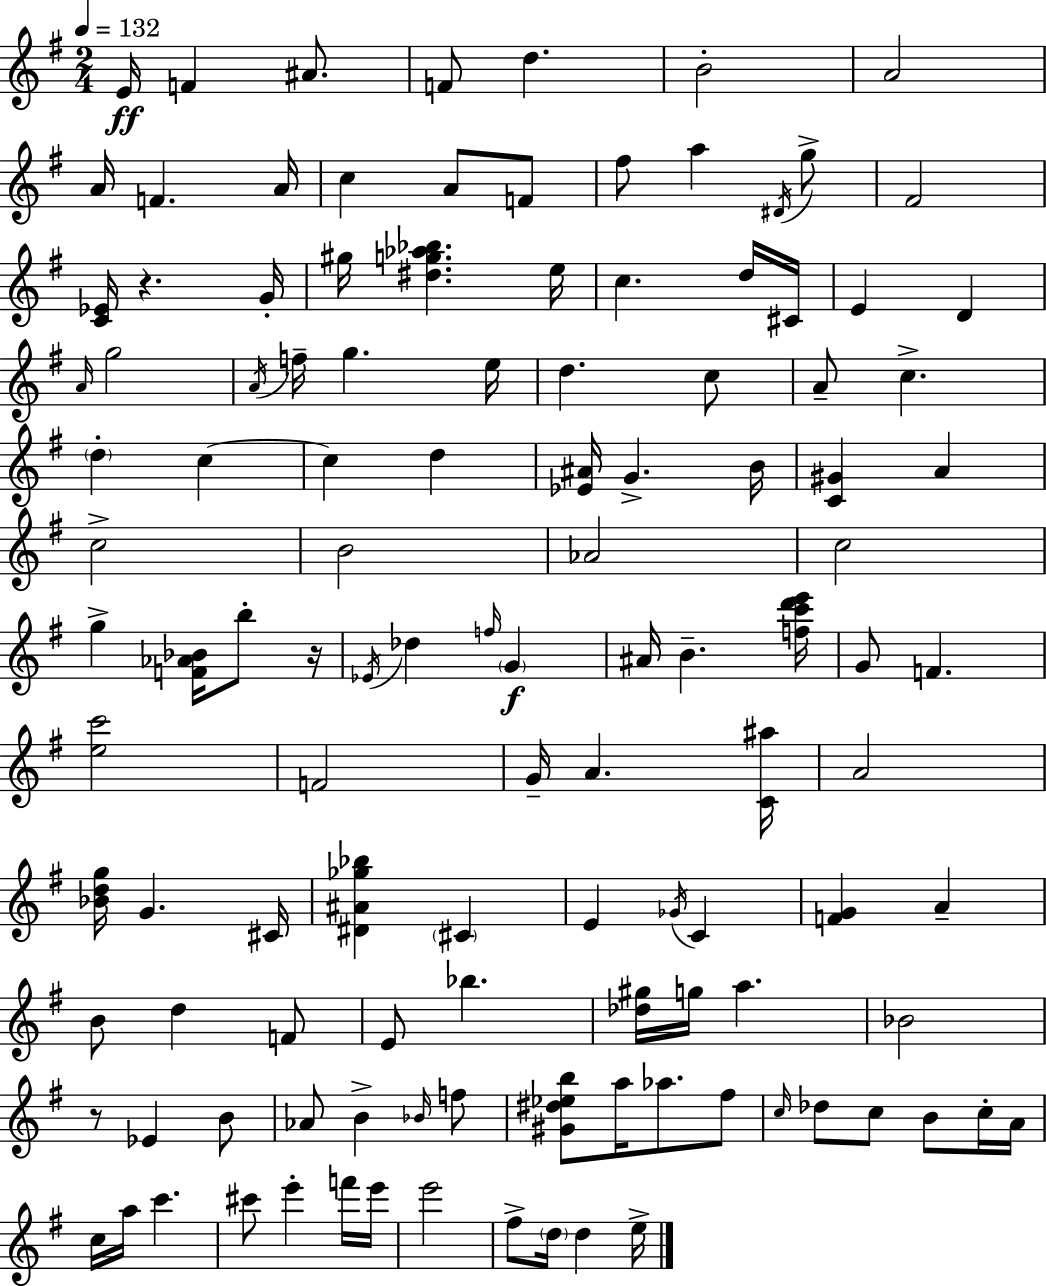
{
  \clef treble
  \numericTimeSignature
  \time 2/4
  \key e \minor
  \tempo 4 = 132
  e'16\ff f'4 ais'8. | f'8 d''4. | b'2-. | a'2 | \break a'16 f'4. a'16 | c''4 a'8 f'8 | fis''8 a''4 \acciaccatura { dis'16 } g''8-> | fis'2 | \break <c' ees'>16 r4. g'16-. | gis''16 <dis'' g'' aes'' bes''>4. e''16 | c''4. d''16 cis'16 | e'4 d'4 | \break \grace { a'16 } g''2 | \acciaccatura { a'16 } f''16-- g''4. e''16 | d''4. c''8 | a'8-- c''4.-> | \break \parenthesize d''4-. c''4~ | c''4 d''4 | <ees' ais'>16 g'4.-> b'16 | <c' gis'>4 a'4 | \break c''2-> | b'2 | aes'2 | c''2 | \break g''4-> <f' aes' bes'>16 b''8-. r16 | \acciaccatura { ees'16 } des''4 \grace { f''16 } \parenthesize g'4\f | ais'16 b'4.-- <f'' c''' d''' e'''>16 | g'8 f'4. | \break <e'' c'''>2 | f'2 | g'16-- a'4. <c' ais''>16 | a'2 | \break <bes' d'' g''>16 g'4. cis'16 | <dis' ais' ges'' bes''>4 \parenthesize cis'4 | e'4 \acciaccatura { ges'16 } c'4 | <f' g'>4 a'4-- | \break b'8 d''4 f'8 | e'8 bes''4. | <des'' gis''>16 g''16 a''4. | bes'2 | \break r8 ees'4 b'8 | aes'8 b'4-> \grace { bes'16 } f''8 | <gis' dis'' ees'' b''>8 a''16 aes''8. fis''8 | \grace { c''16 } des''8 c''8 b'8 c''16-. a'16 | \break c''16 a''16 c'''4. | cis'''8 e'''4-. f'''16 e'''16 | e'''2 | fis''8-> \parenthesize d''16 d''4 e''16-> | \break \bar "|."
}